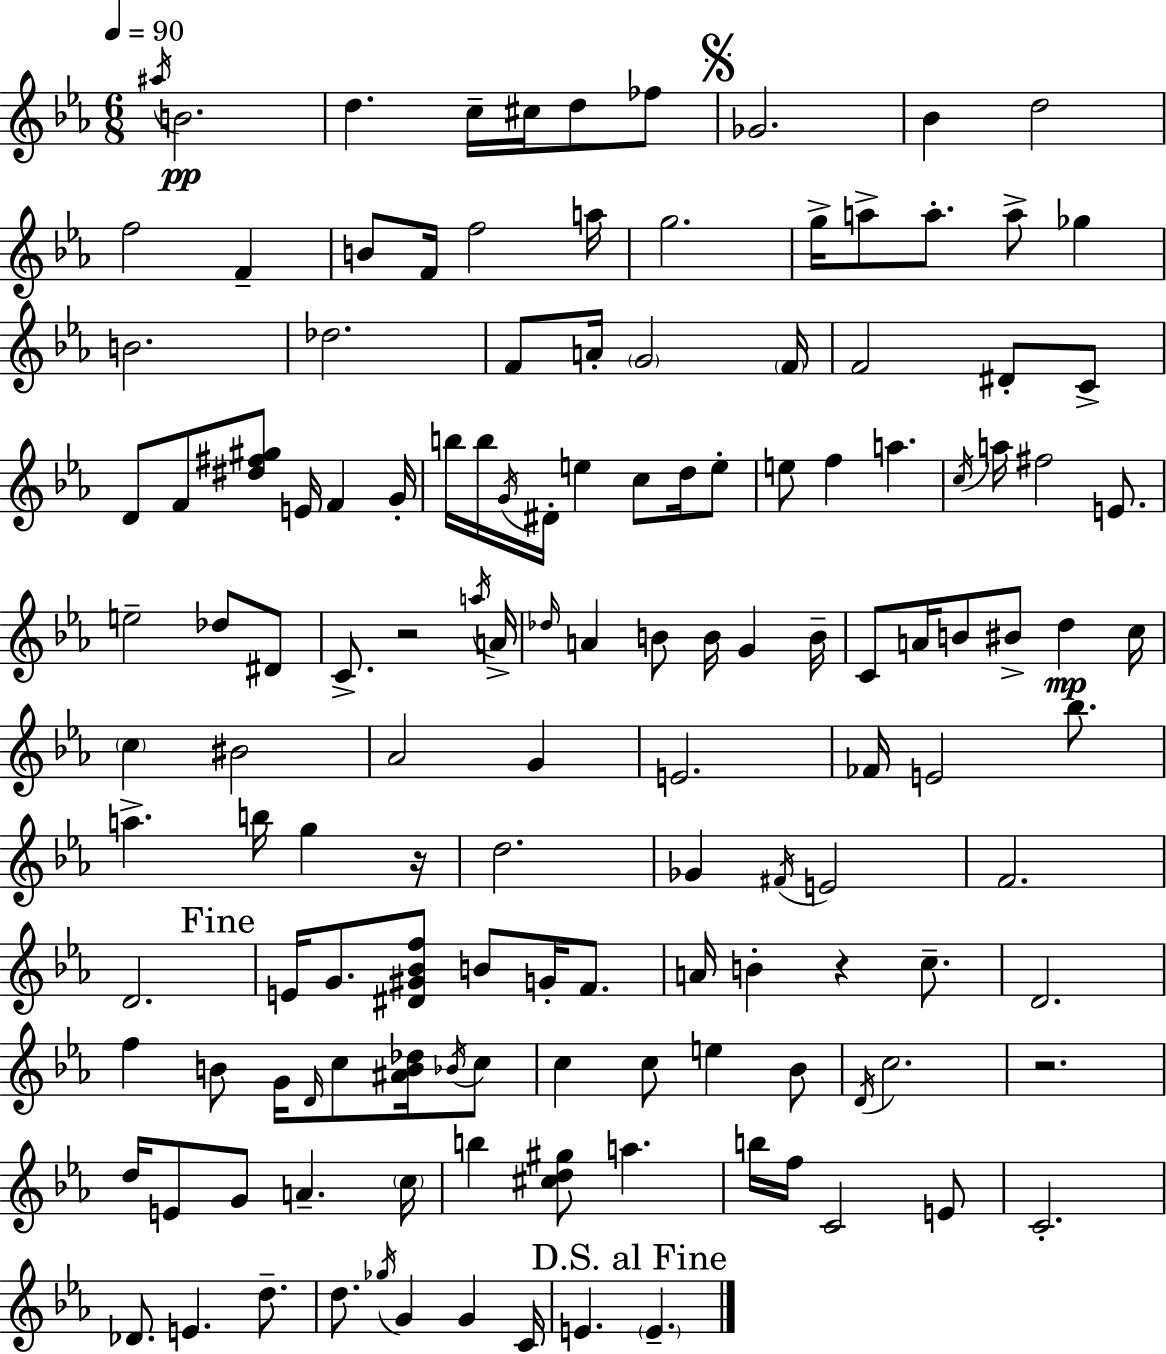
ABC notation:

X:1
T:
M:6/8
L:1/8
Q:1/4=90
K:Eb
{/^a/2} !pp!=B6 | d3 !tenuto!c/2 ^c/2 d _f !segno!| _G6 | B2 d4 |
f4 !tenuto!F2 | =B F/2 f4 =a/2 | g6 | !accent!g/2 !accent!=a .=a3/2 !accent!=a _g2 |
=B6 | _d6 | F .=A/2 G4 F/2 | F4 .^D !accent!C |
D F [^d^f^g] =E/2 =F2 .=G/2 | =b/2 =b/2 {/G/2} .^D/2 =e2 c =d/2 .=e | =e f2 =a3 | {/c/2} =a/2 ^f4 =E3/2 |
!tenuto!=e4 _d ^D | !accent!C3/2 z4 {/=a/2} !accent!=A/2 | {_d/2} =A2 =B =B/2 G2 !tenuto!=B/2 | C =A/2 =B !accent!^B !mp!d2 c/2 |
c2 ^B4 | A4 G2 | =E6 | _F/2 =E4 b3/2 |
!accent!=a3 =b/2 g2 z/2 | d6 | _G2 {/^F/2} =E4 | F6 |
D6 "^Fine"| =E/2 G3/2 [^D^GBf] =B .=G/2 F3/2 | =A/2 .=B2 z2 !tenuto!c3/2 | D6 |
f2 =B G/2 {D/2} c [^A=B_d]/2 {/_B/2} c | c2 c =e2 B | {/D/2} c6 | z6 |
d/2 =E G !tenuto!=A3 c/2 | =b2 [^cd^g] =a3 | =b/2 f/2 C4 =E | .C6 |
_D3/2 =E3 !tenuto!=d3/2 | d3/2 {/_g/2} =G2 =G2 C/2 | =E3 !tenuto!=E3 "^D.S. al Fine"|]